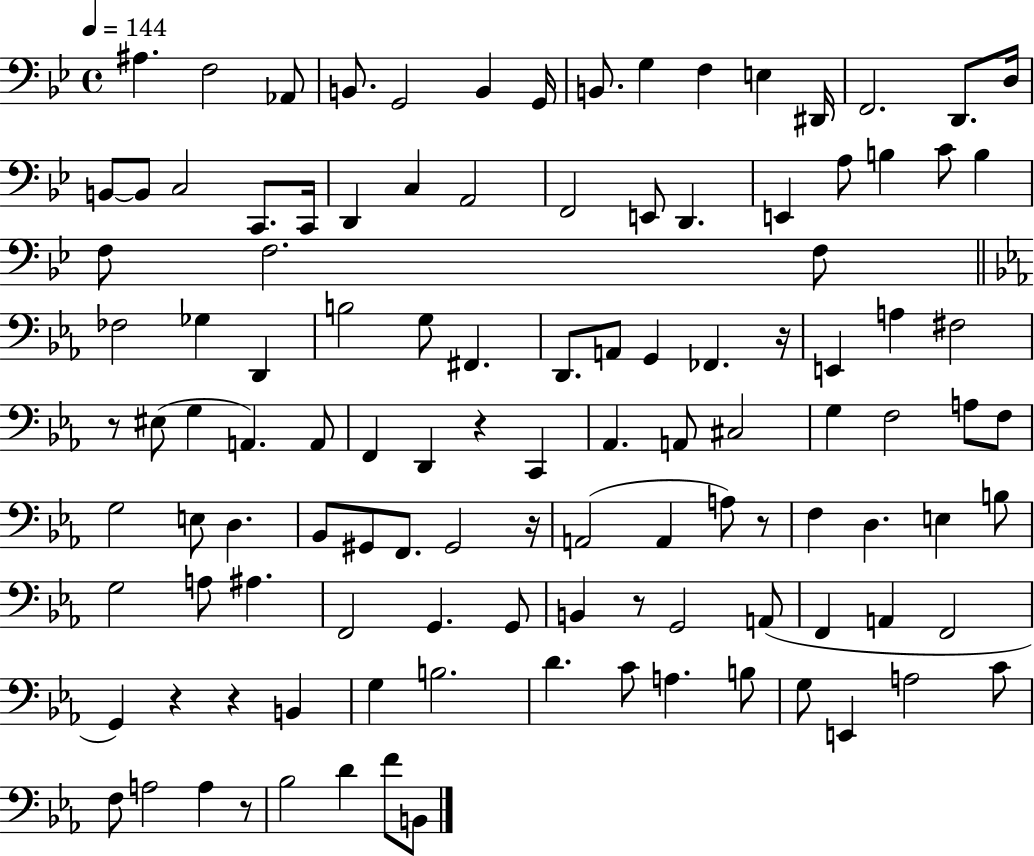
X:1
T:
M:C
L:1/8
Q:1/4=144
K:Bb clef=bass
^A,3 F,4 _A,, | =B,,3/2 G,,4 =B,,2 G,,/2 | =B,,3/2 G,2 F,2 =E,2 ^D,,/2 | F,,6 D,,3/2 D,/2 |
=B,,- =B,, C,4 C,,3/2 C,,/2 | D,,2 C,2 A,,4 | F,,4 =E,, D,,3 | =E,,2 A, =B,2 C =B,2 |
F, F,6 F, ||
K:Cm clef=bass
_F,4 _G,2 D,,2 | =B,4 G, ^F,,3 | D,,3/2 =A,, G,,2 _F,,3 z/2 | =E,,2 =A,2 ^F,4 |
z (^E, G,2 =A,,3) =A,, | F,,2 D,,2 z2 C,,2 | A,,3 =A,, ^C,4 | G,2 F,4 =A, F, |
G,4 =E, D,3 | B,, ^G,, F,,3/2 ^G,,4 z/2 | (=A,,4 =A,,2 =A,) z | F,2 D,3 =E,2 =B, |
G,4 =A, ^A,3 | F,,4 G,,3 G,, | =B,,2 z G,,4 (=A,, | F,,2 =A,,2 F,,4 |
G,,2) z2 z2 =B,,2 | G,2 =B,6 | D3 C =A,3 =B, | G, =E,,2 =A,4 C |
F, =A,4 =A,2 z | B,4 D2 F =B,, |]